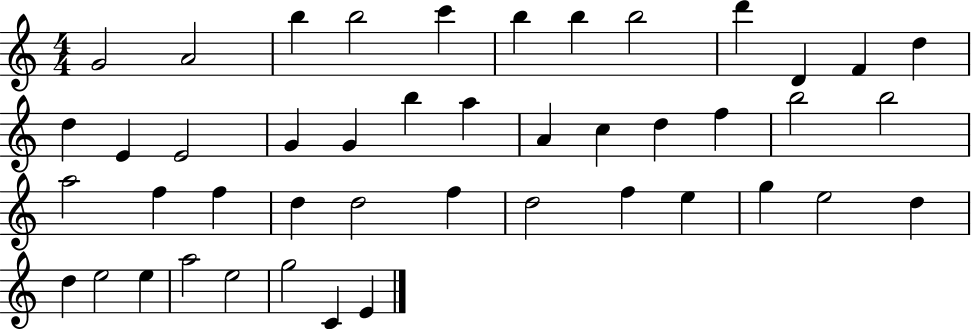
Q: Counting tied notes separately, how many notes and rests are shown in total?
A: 45